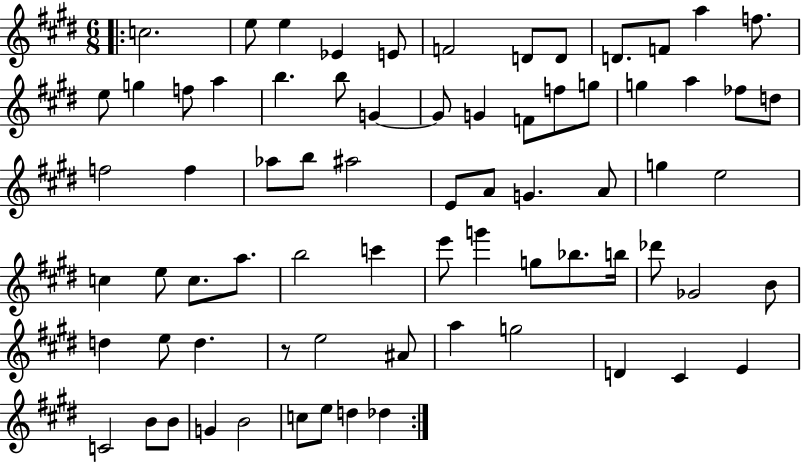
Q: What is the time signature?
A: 6/8